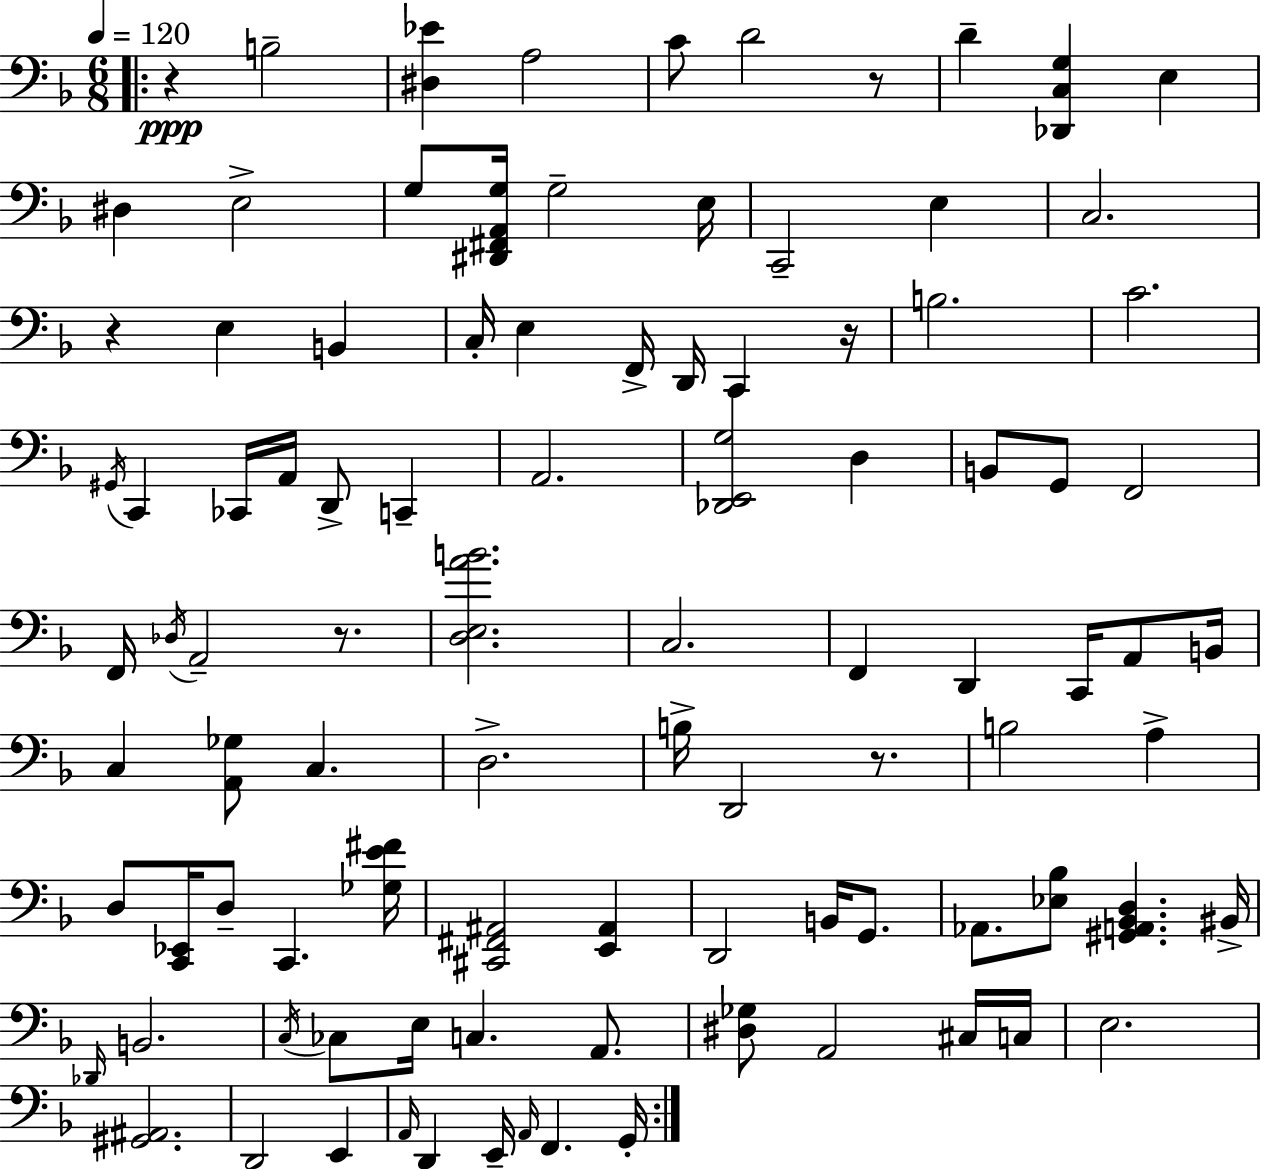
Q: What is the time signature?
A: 6/8